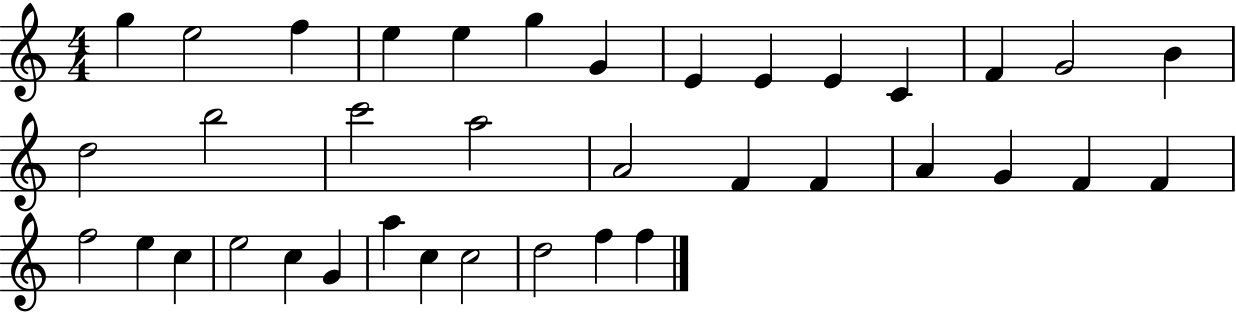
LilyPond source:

{
  \clef treble
  \numericTimeSignature
  \time 4/4
  \key c \major
  g''4 e''2 f''4 | e''4 e''4 g''4 g'4 | e'4 e'4 e'4 c'4 | f'4 g'2 b'4 | \break d''2 b''2 | c'''2 a''2 | a'2 f'4 f'4 | a'4 g'4 f'4 f'4 | \break f''2 e''4 c''4 | e''2 c''4 g'4 | a''4 c''4 c''2 | d''2 f''4 f''4 | \break \bar "|."
}